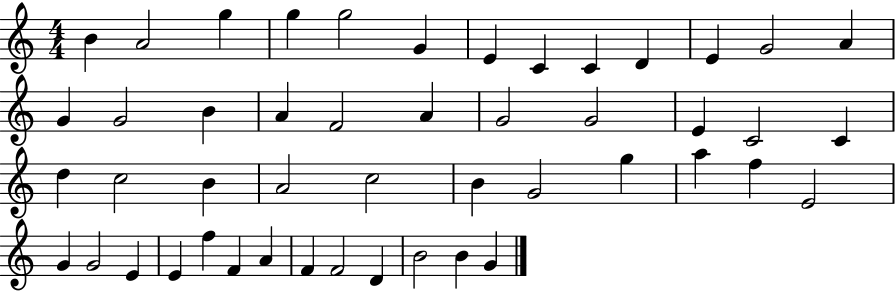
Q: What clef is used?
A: treble